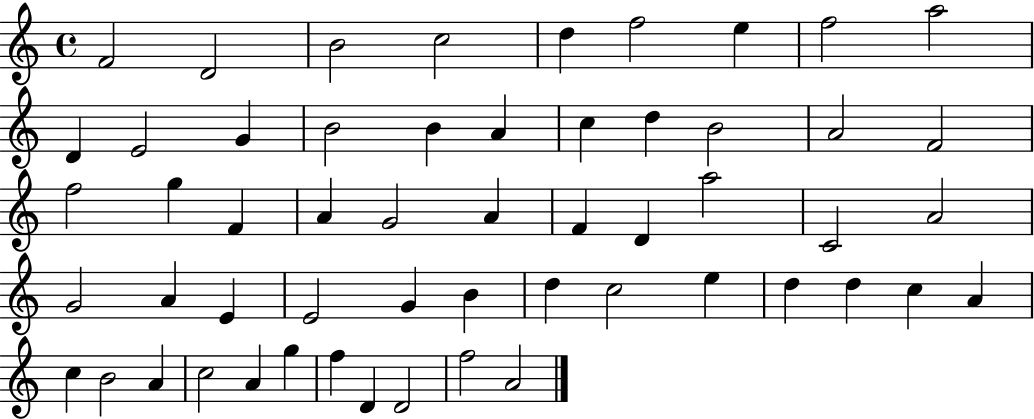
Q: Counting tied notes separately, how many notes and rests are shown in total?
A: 55